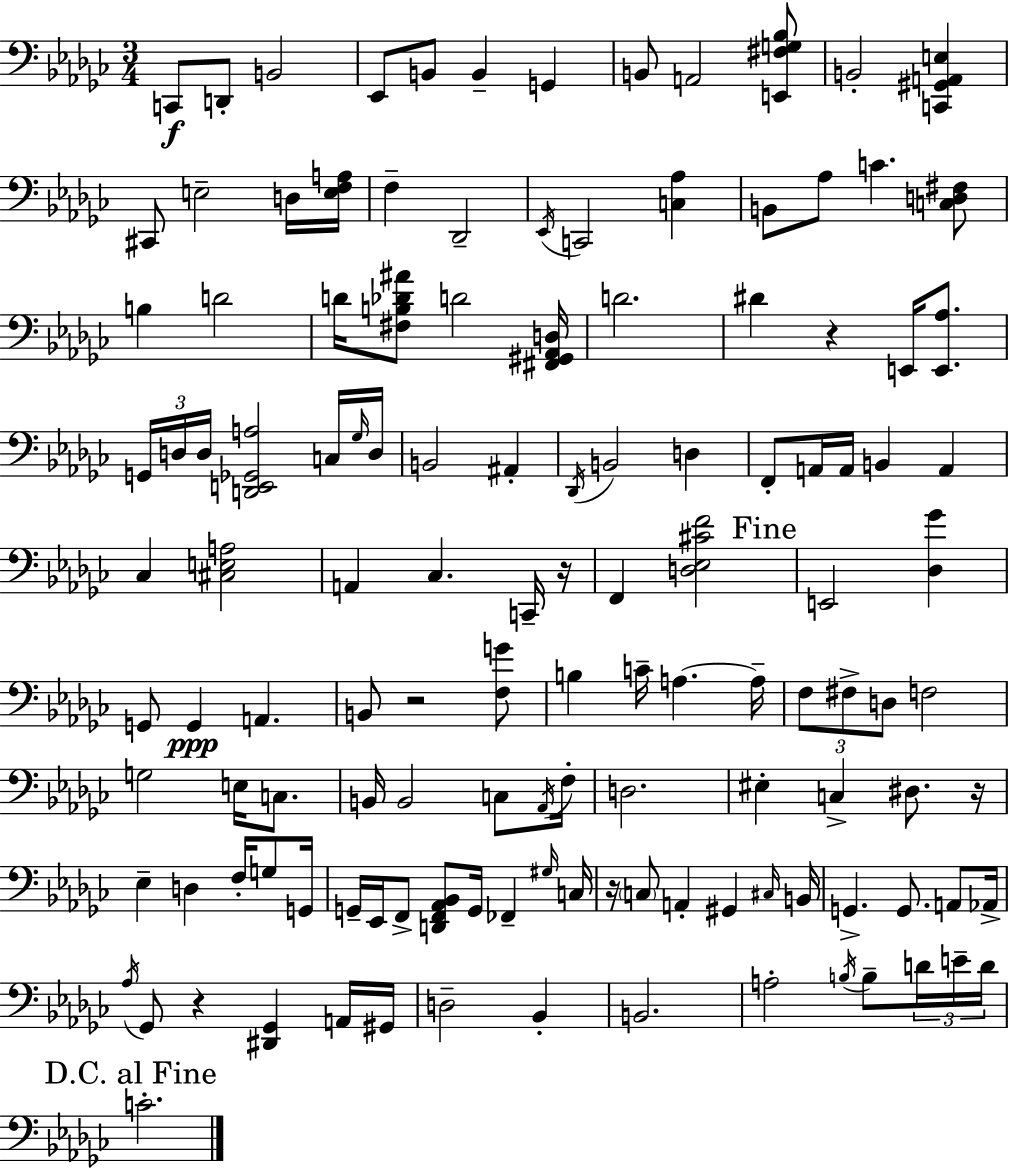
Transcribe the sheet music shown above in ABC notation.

X:1
T:
M:3/4
L:1/8
K:Ebm clef=bass
!f!=C,, .=D,, =B,,4 | E,, =B,, !tenuto!=B,,2 =G,,2 | =B,, =A,,4 [=E,,^F,=G,_B,] | .=B,,4 [=C,,^G,,=A,,=E,]2 |
^C,, !tenuto!=E,4 =D,/2 [=E,F,=A,]/2 | !tenuto!F,2 !tenuto!D,,4 | {/E,,/2} =C,,4 [=C,A,]2 | =B,, A, =C3 [=C,=D,^F,] |
=B,2 =D4 | =D/2 [^F,=B,_D^A] =D4 [^F,,^G,,_A,,=D,]/2 | =D6 | ^D2 z2 =E,,/2 [=E,,A,]3/2 |
(3=G,,/2 =D,/2 =D,/2 [=D,,=E,,_G,,=A,]4 =C,/2 {_G,/2} =D,/2 | =B,,4 .^A,,2 | {/D,,/2} =B,,4 =D,2 | .F,, =A,,/2 =A,,/2 =B,,2 =A,,2 |
C,2 [^C,=E,=A,]4 | =A,,2 C,3 !tenuto!=C,,/2 z/2 | F,,2 [=D,E,^CF]4 "^Fine"| =E,,4 [D,G]2 |
=G,, !ppp!=G,,2 =A,,3 | =B,, z4 [F,=G] | =B,2 !tenuto!=C/2 =A,3- !tenuto!=A,/2 | (3F, !accent!^F, =D, =F,4 |
=G,4 =E,/2 =C,3/2 | =B,,/2 =B,,4 =C, {/A,,/2} .F,/2 | =D,6 | .^E,2 !accent!=C,2 ^D,3/2 z/2 |
!tenuto!E,2 =D,2 .F,/2 =G, =G,,/2 | !tenuto!=G,,/2 E,,/2 !accent!F,, [=D,,F,,A,,B,,] =G,,/2 !tenuto!_F,,2 {^G,/2} =C,/2 | z/2 =C, .=A,,2 ^G,,2 {^C,/2} =B,,/2 | !accent!=G,,3 =G,,3/2 =A,, !accent!_A,,/2 |
{/A,/2} G,, z2 [^D,,G,,]2 =A,,/2 ^G,,/2 | !tenuto!=D,4 .B,,2 | =B,,6 | .=A,4 {/=B,/2} !tenuto!=B, (3=D/2 !tenuto!=E/2 =D/2 |
.=C6 "^D.C. al Fine"|]